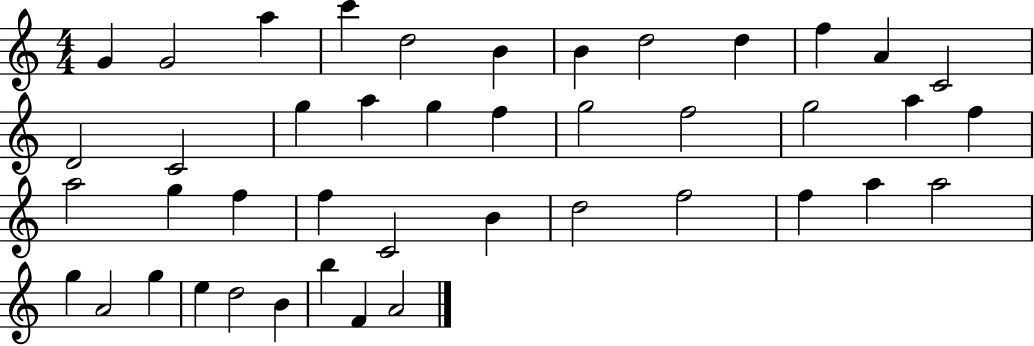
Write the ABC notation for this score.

X:1
T:
M:4/4
L:1/8
K:C
G2 G4 a2 | c'2 d4 B2 | B2 d4 d2 | f2 A2 C4 |
D4 C4 | g2 a2 g2 f2 | g4 f4 | g4 a2 f2 |
a4 g2 f2 | f2 C4 B2 | d4 f4 | f2 a2 a4 |
g2 A4 g2 | e2 d4 B2 | b2 F2 A4 |]